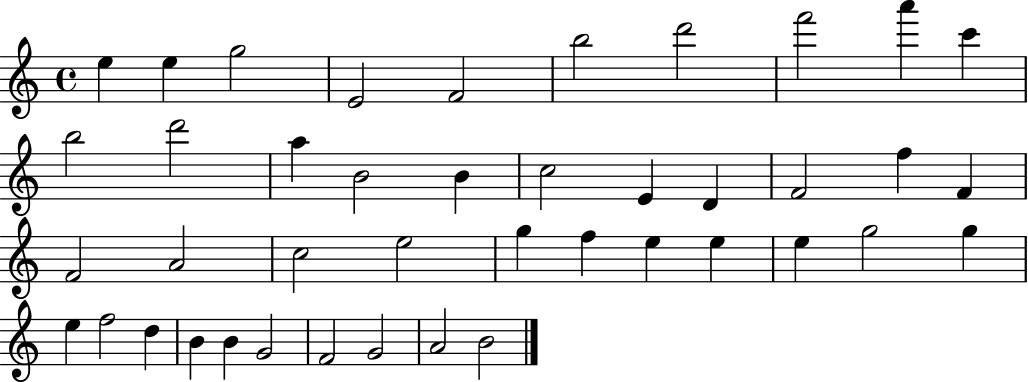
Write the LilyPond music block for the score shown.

{
  \clef treble
  \time 4/4
  \defaultTimeSignature
  \key c \major
  e''4 e''4 g''2 | e'2 f'2 | b''2 d'''2 | f'''2 a'''4 c'''4 | \break b''2 d'''2 | a''4 b'2 b'4 | c''2 e'4 d'4 | f'2 f''4 f'4 | \break f'2 a'2 | c''2 e''2 | g''4 f''4 e''4 e''4 | e''4 g''2 g''4 | \break e''4 f''2 d''4 | b'4 b'4 g'2 | f'2 g'2 | a'2 b'2 | \break \bar "|."
}